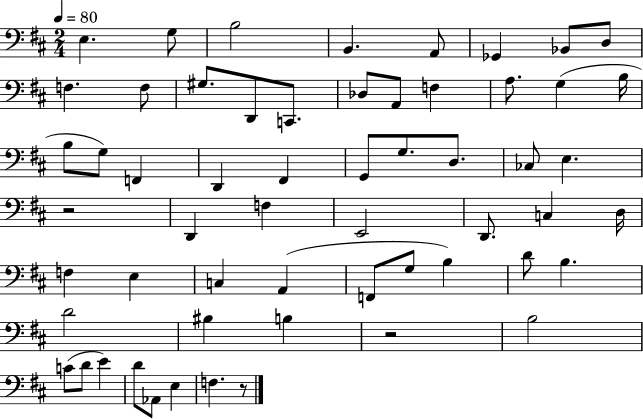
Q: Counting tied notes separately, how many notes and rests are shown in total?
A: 58